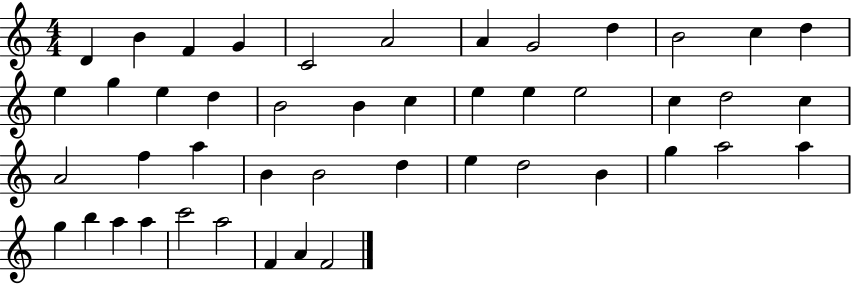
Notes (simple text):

D4/q B4/q F4/q G4/q C4/h A4/h A4/q G4/h D5/q B4/h C5/q D5/q E5/q G5/q E5/q D5/q B4/h B4/q C5/q E5/q E5/q E5/h C5/q D5/h C5/q A4/h F5/q A5/q B4/q B4/h D5/q E5/q D5/h B4/q G5/q A5/h A5/q G5/q B5/q A5/q A5/q C6/h A5/h F4/q A4/q F4/h